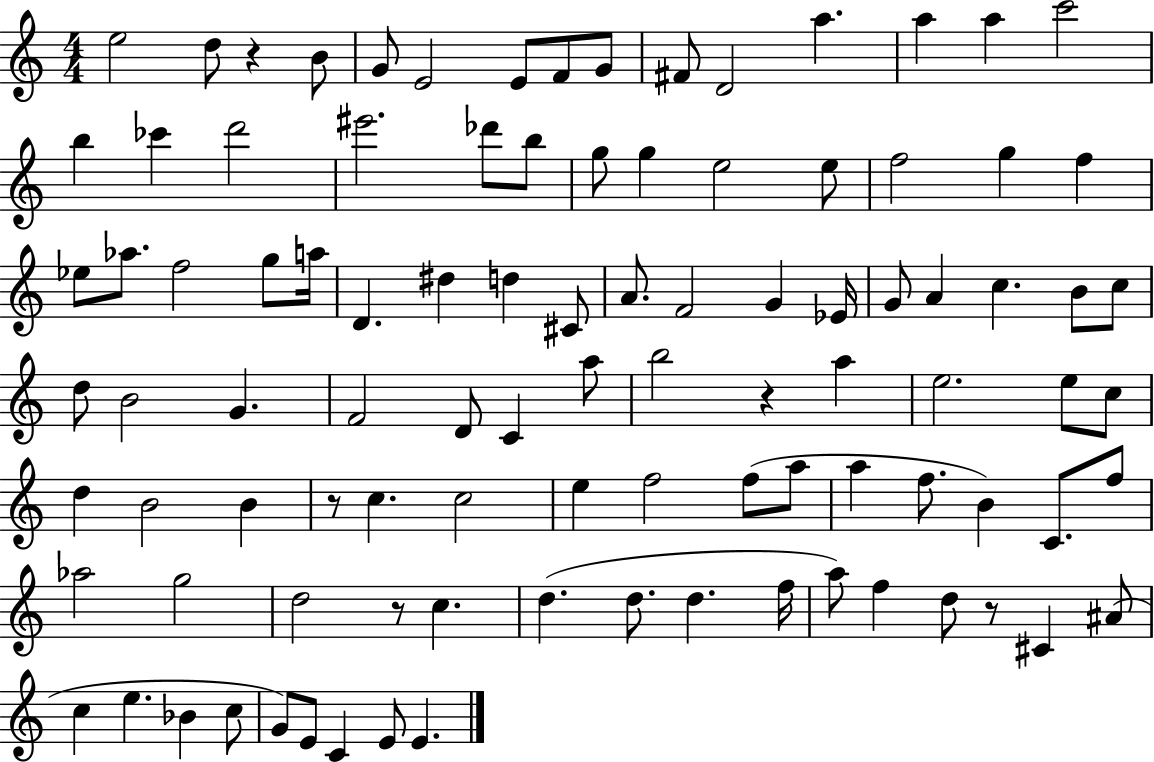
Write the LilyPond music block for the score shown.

{
  \clef treble
  \numericTimeSignature
  \time 4/4
  \key c \major
  e''2 d''8 r4 b'8 | g'8 e'2 e'8 f'8 g'8 | fis'8 d'2 a''4. | a''4 a''4 c'''2 | \break b''4 ces'''4 d'''2 | eis'''2. des'''8 b''8 | g''8 g''4 e''2 e''8 | f''2 g''4 f''4 | \break ees''8 aes''8. f''2 g''8 a''16 | d'4. dis''4 d''4 cis'8 | a'8. f'2 g'4 ees'16 | g'8 a'4 c''4. b'8 c''8 | \break d''8 b'2 g'4. | f'2 d'8 c'4 a''8 | b''2 r4 a''4 | e''2. e''8 c''8 | \break d''4 b'2 b'4 | r8 c''4. c''2 | e''4 f''2 f''8( a''8 | a''4 f''8. b'4) c'8. f''8 | \break aes''2 g''2 | d''2 r8 c''4. | d''4.( d''8. d''4. f''16 | a''8) f''4 d''8 r8 cis'4 ais'8( | \break c''4 e''4. bes'4 c''8 | g'8) e'8 c'4 e'8 e'4. | \bar "|."
}